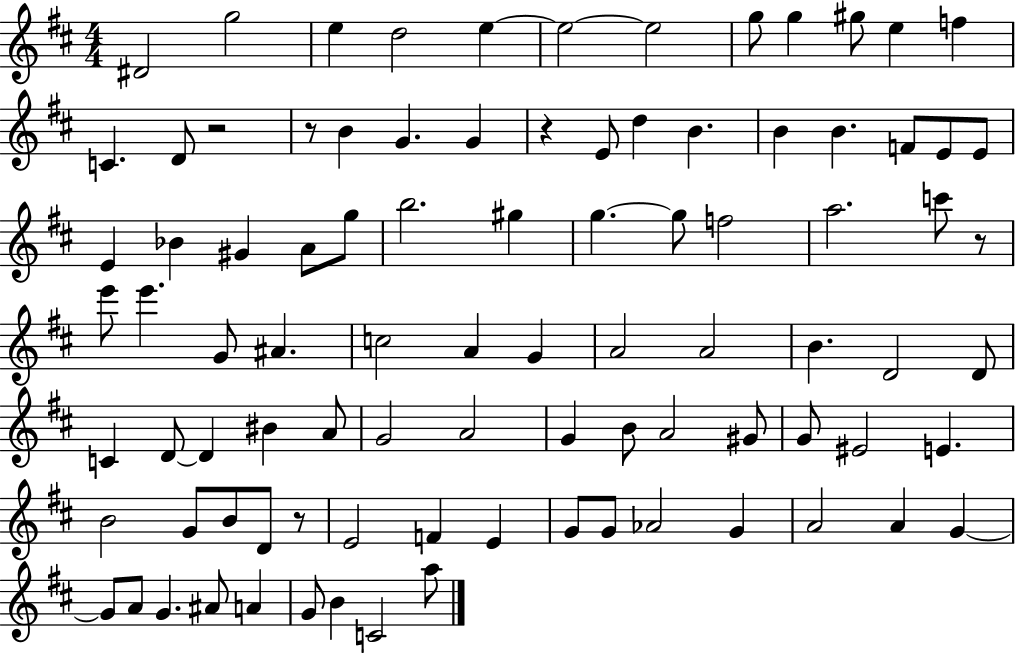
{
  \clef treble
  \numericTimeSignature
  \time 4/4
  \key d \major
  dis'2 g''2 | e''4 d''2 e''4~ | e''2~ e''2 | g''8 g''4 gis''8 e''4 f''4 | \break c'4. d'8 r2 | r8 b'4 g'4. g'4 | r4 e'8 d''4 b'4. | b'4 b'4. f'8 e'8 e'8 | \break e'4 bes'4 gis'4 a'8 g''8 | b''2. gis''4 | g''4.~ g''8 f''2 | a''2. c'''8 r8 | \break e'''8 e'''4. g'8 ais'4. | c''2 a'4 g'4 | a'2 a'2 | b'4. d'2 d'8 | \break c'4 d'8~ d'4 bis'4 a'8 | g'2 a'2 | g'4 b'8 a'2 gis'8 | g'8 eis'2 e'4. | \break b'2 g'8 b'8 d'8 r8 | e'2 f'4 e'4 | g'8 g'8 aes'2 g'4 | a'2 a'4 g'4~ | \break g'8 a'8 g'4. ais'8 a'4 | g'8 b'4 c'2 a''8 | \bar "|."
}